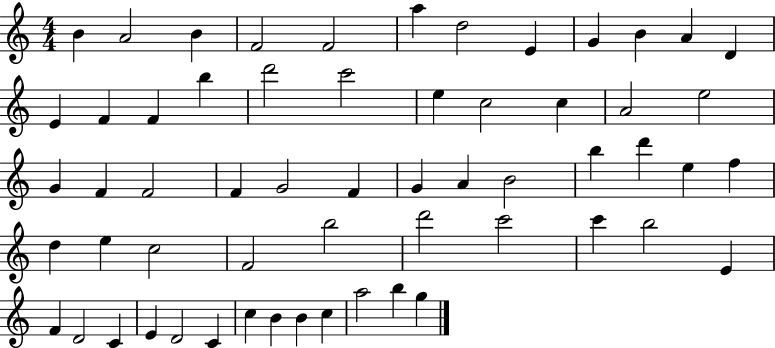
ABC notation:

X:1
T:
M:4/4
L:1/8
K:C
B2 A4 B2 | F4 F4 | a2 d4 E2 | G2 B2 A2 D2 |
E2 F2 F2 b2 | d'4 c'4 | e2 c4 c2 | A4 e4 |
G2 F2 F4 | F2 G4 F2 | G2 A2 B4 | b2 d'2 e2 f2 |
d2 e2 c4 | F4 b4 | d'4 c'4 | c'2 b4 E2 |
F2 D4 C2 | E2 D4 C2 | c2 B2 B2 c2 | a4 b2 g2 |]